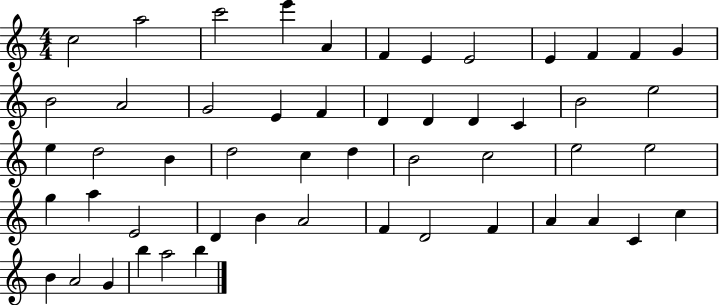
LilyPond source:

{
  \clef treble
  \numericTimeSignature
  \time 4/4
  \key c \major
  c''2 a''2 | c'''2 e'''4 a'4 | f'4 e'4 e'2 | e'4 f'4 f'4 g'4 | \break b'2 a'2 | g'2 e'4 f'4 | d'4 d'4 d'4 c'4 | b'2 e''2 | \break e''4 d''2 b'4 | d''2 c''4 d''4 | b'2 c''2 | e''2 e''2 | \break g''4 a''4 e'2 | d'4 b'4 a'2 | f'4 d'2 f'4 | a'4 a'4 c'4 c''4 | \break b'4 a'2 g'4 | b''4 a''2 b''4 | \bar "|."
}